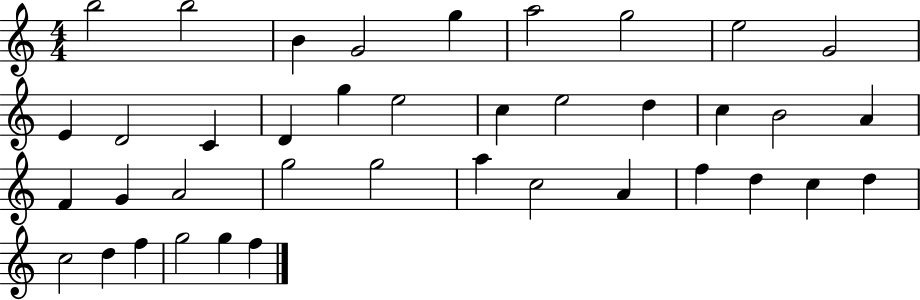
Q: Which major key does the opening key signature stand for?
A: C major